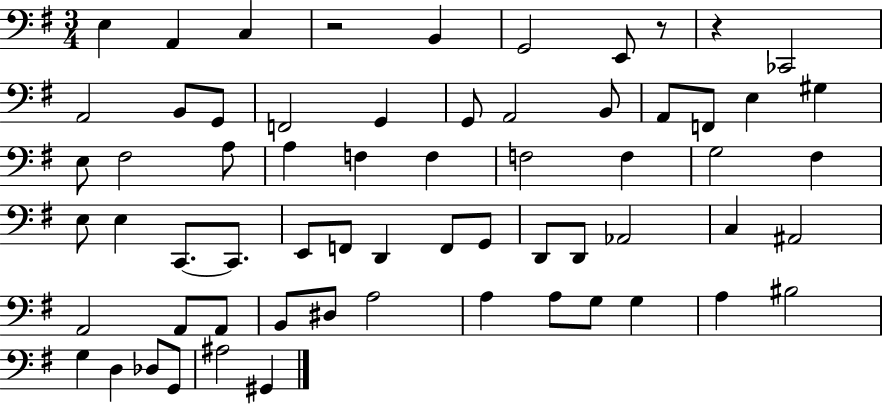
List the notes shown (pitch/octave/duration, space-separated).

E3/q A2/q C3/q R/h B2/q G2/h E2/e R/e R/q Cb2/h A2/h B2/e G2/e F2/h G2/q G2/e A2/h B2/e A2/e F2/e E3/q G#3/q E3/e F#3/h A3/e A3/q F3/q F3/q F3/h F3/q G3/h F#3/q E3/e E3/q C2/e. C2/e. E2/e F2/e D2/q F2/e G2/e D2/e D2/e Ab2/h C3/q A#2/h A2/h A2/e A2/e B2/e D#3/e A3/h A3/q A3/e G3/e G3/q A3/q B#3/h G3/q D3/q Db3/e G2/e A#3/h G#2/q